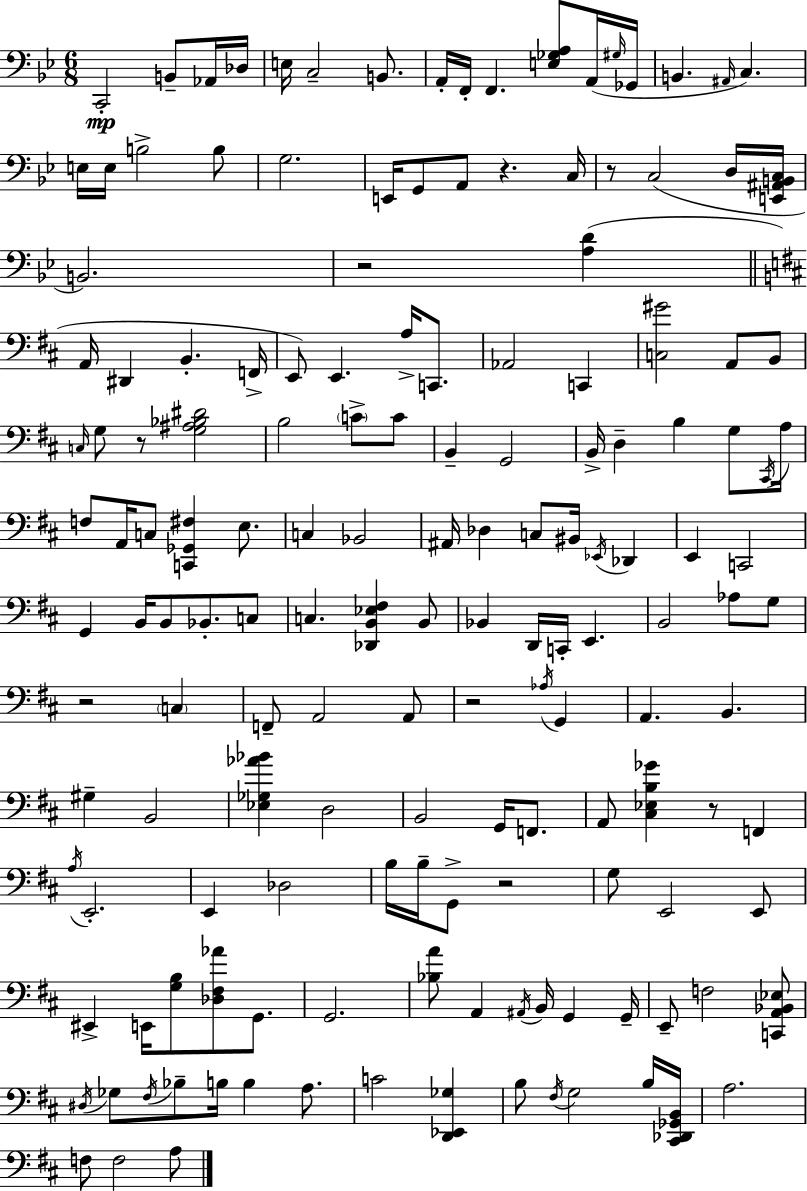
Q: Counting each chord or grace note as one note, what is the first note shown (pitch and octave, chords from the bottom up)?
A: C2